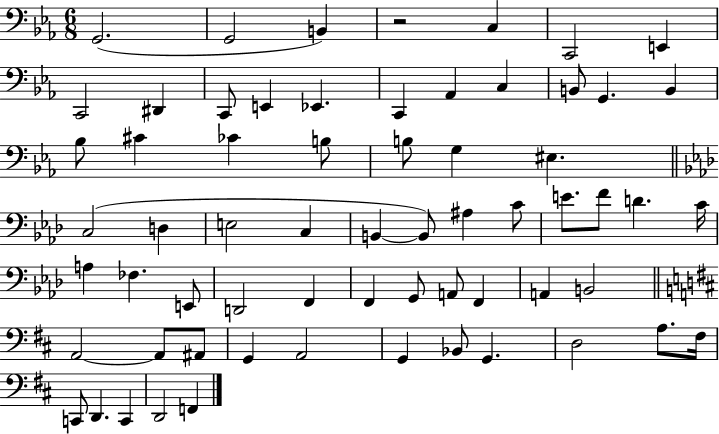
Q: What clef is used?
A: bass